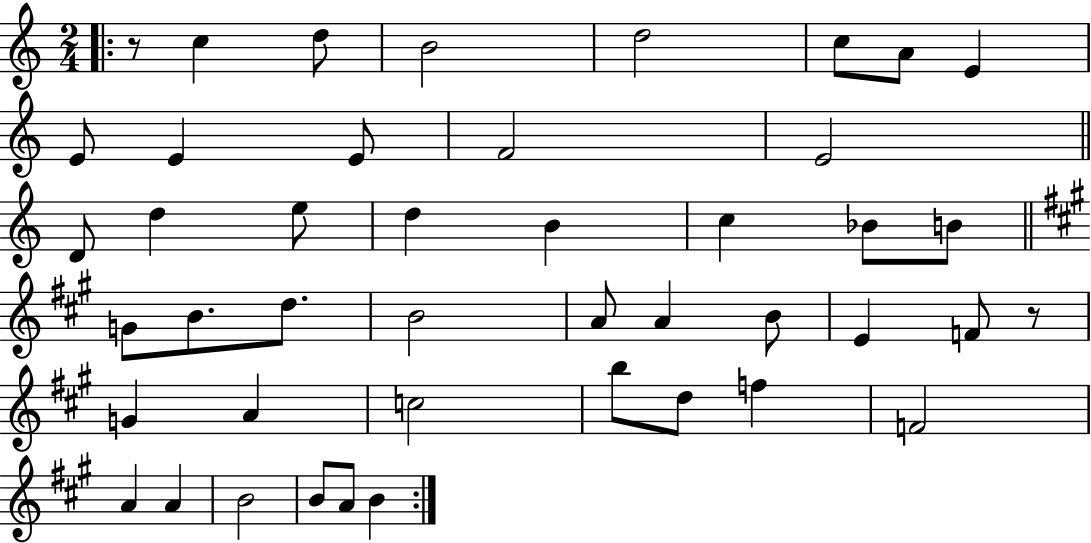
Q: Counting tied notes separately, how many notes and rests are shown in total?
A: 44